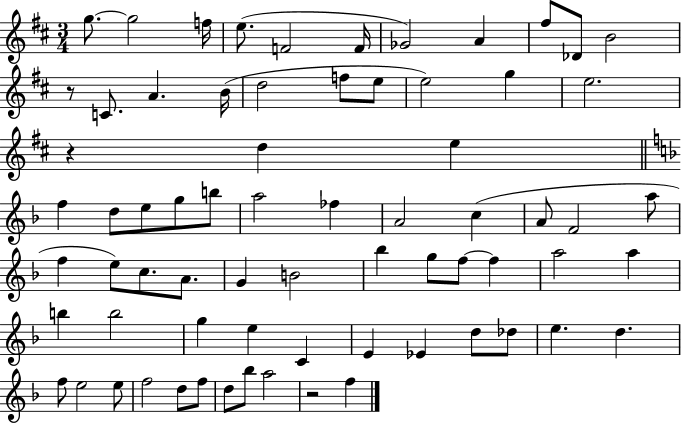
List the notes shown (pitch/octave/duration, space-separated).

G5/e. G5/h F5/s E5/e. F4/h F4/s Gb4/h A4/q F#5/e Db4/e B4/h R/e C4/e. A4/q. B4/s D5/h F5/e E5/e E5/h G5/q E5/h. R/q D5/q E5/q F5/q D5/e E5/e G5/e B5/e A5/h Fb5/q A4/h C5/q A4/e F4/h A5/e F5/q E5/e C5/e. A4/e. G4/q B4/h Bb5/q G5/e F5/e F5/q A5/h A5/q B5/q B5/h G5/q E5/q C4/q E4/q Eb4/q D5/e Db5/e E5/q. D5/q. F5/e E5/h E5/e F5/h D5/e F5/e D5/e Bb5/e A5/h R/h F5/q